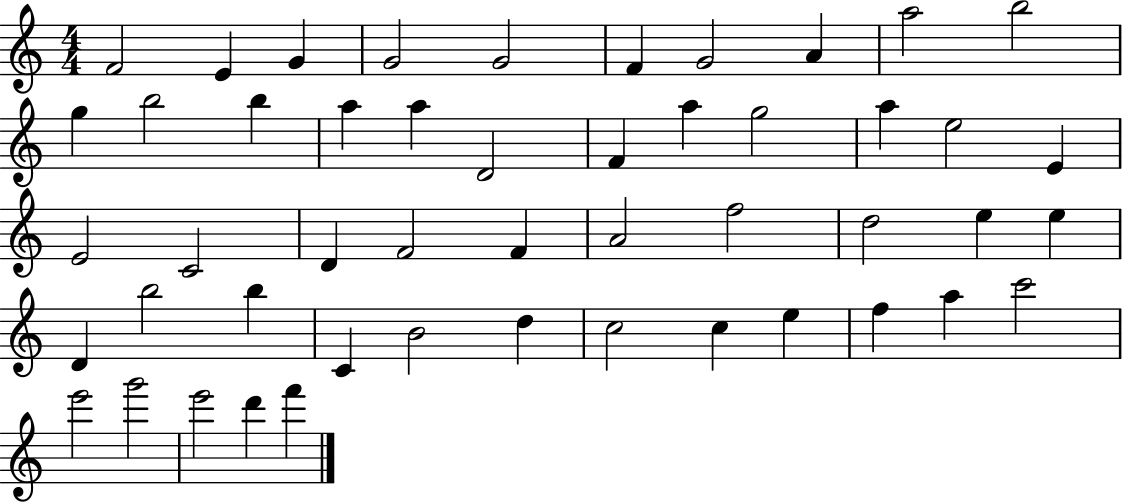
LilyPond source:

{
  \clef treble
  \numericTimeSignature
  \time 4/4
  \key c \major
  f'2 e'4 g'4 | g'2 g'2 | f'4 g'2 a'4 | a''2 b''2 | \break g''4 b''2 b''4 | a''4 a''4 d'2 | f'4 a''4 g''2 | a''4 e''2 e'4 | \break e'2 c'2 | d'4 f'2 f'4 | a'2 f''2 | d''2 e''4 e''4 | \break d'4 b''2 b''4 | c'4 b'2 d''4 | c''2 c''4 e''4 | f''4 a''4 c'''2 | \break e'''2 g'''2 | e'''2 d'''4 f'''4 | \bar "|."
}